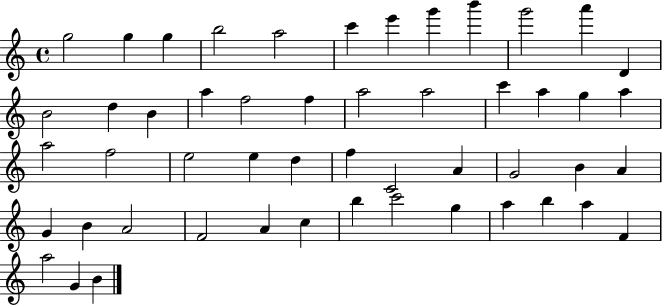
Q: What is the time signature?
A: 4/4